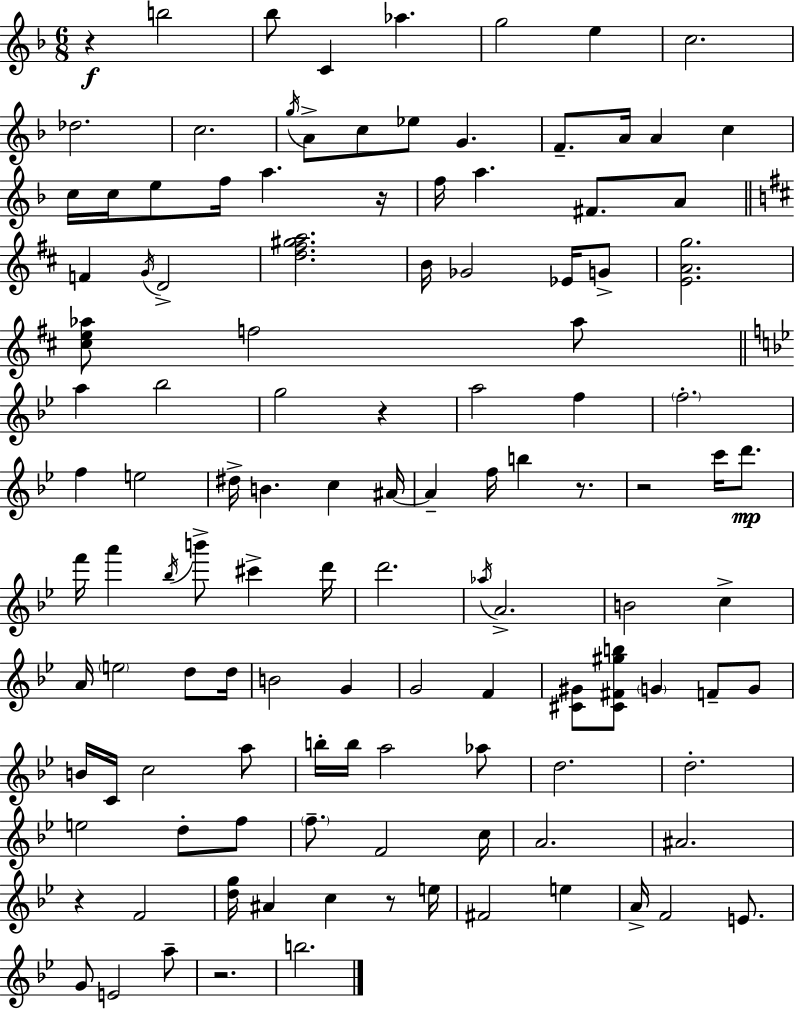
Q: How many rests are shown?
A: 8